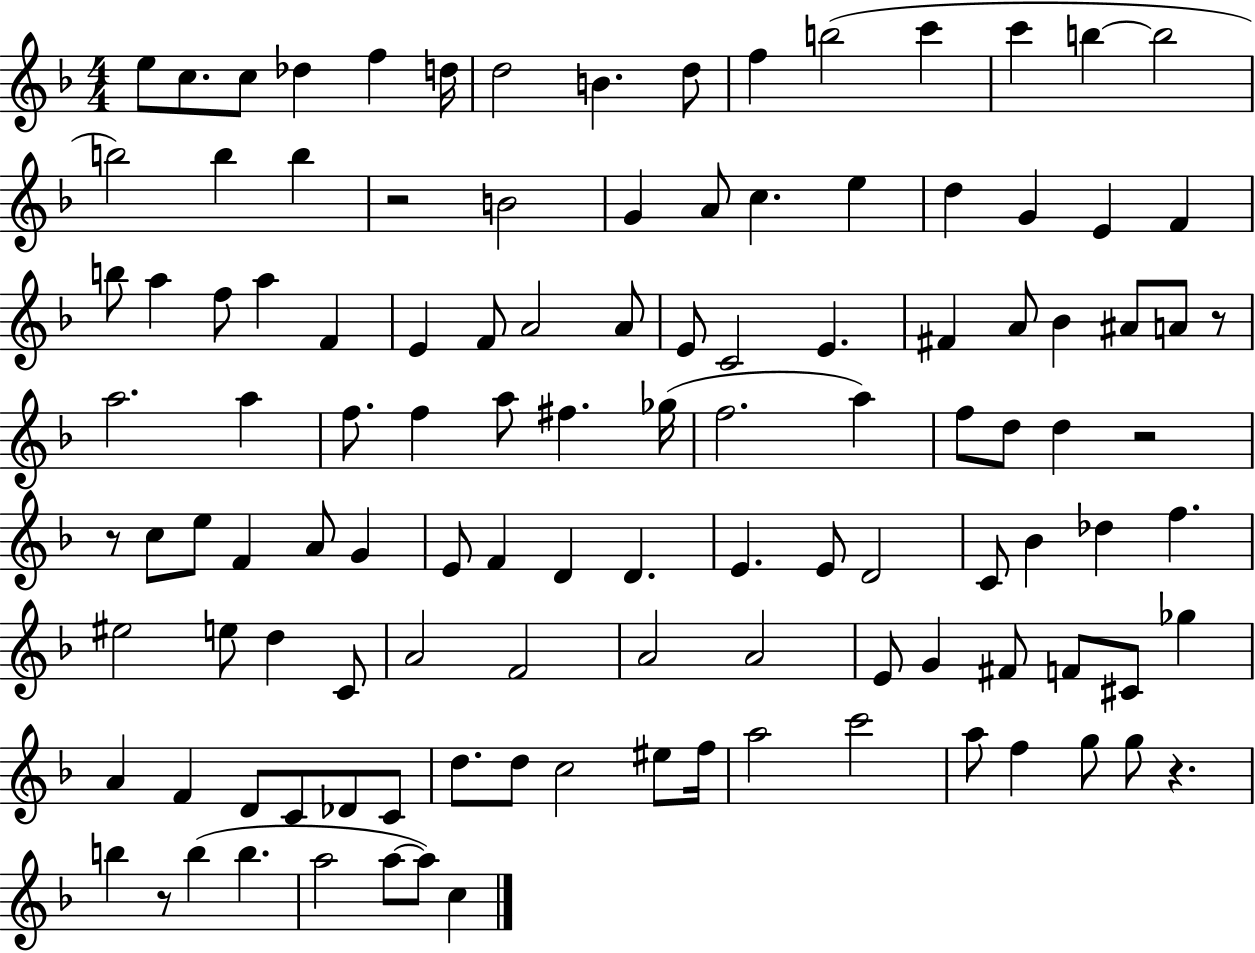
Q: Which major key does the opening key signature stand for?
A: F major